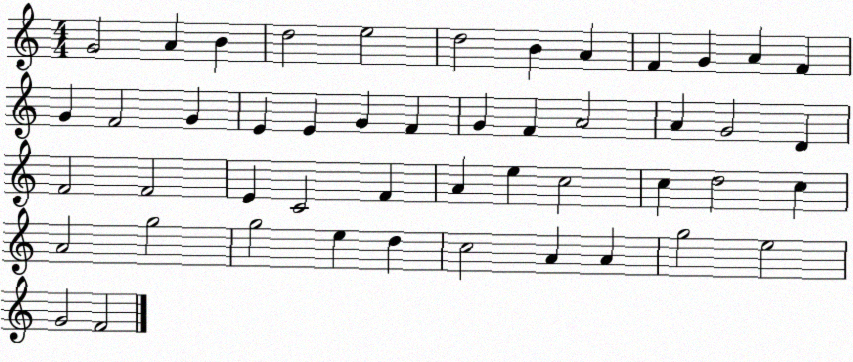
X:1
T:
M:4/4
L:1/8
K:C
G4 A2 B2 | d4 e4 | d4 B2 A2 | F2 G2 A2 F2 |
G2 F4 G2 | E2 E2 G2 F2 | G2 F2 A4 | A2 G4 D2 |
F4 F4 | E2 C4 F2 | A2 e2 c4 | c2 d4 c2 |
A4 g4 | g4 e2 d2 | c4 A2 A2 | g4 e4 |
G4 F4 |]